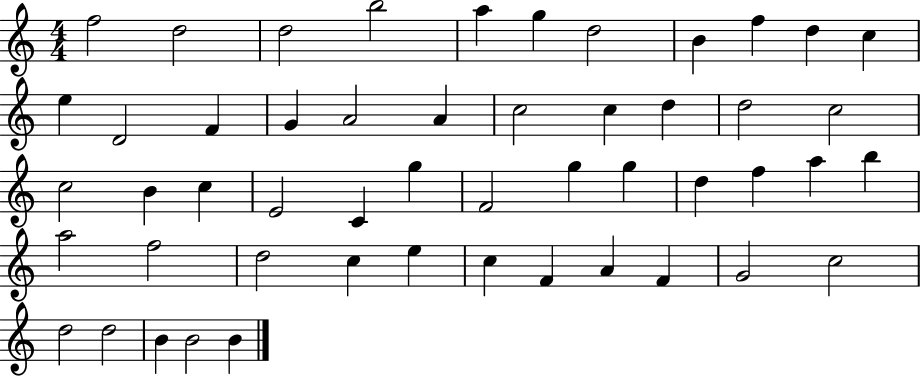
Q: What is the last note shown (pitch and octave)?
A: B4